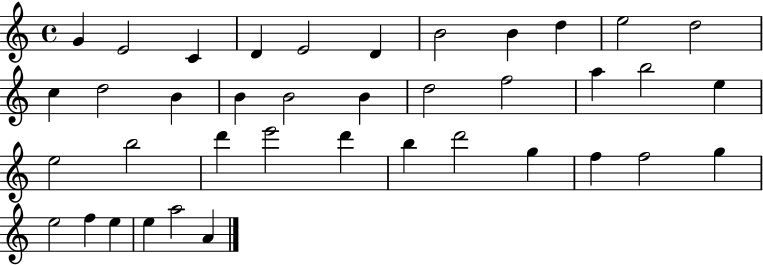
{
  \clef treble
  \time 4/4
  \defaultTimeSignature
  \key c \major
  g'4 e'2 c'4 | d'4 e'2 d'4 | b'2 b'4 d''4 | e''2 d''2 | \break c''4 d''2 b'4 | b'4 b'2 b'4 | d''2 f''2 | a''4 b''2 e''4 | \break e''2 b''2 | d'''4 e'''2 d'''4 | b''4 d'''2 g''4 | f''4 f''2 g''4 | \break e''2 f''4 e''4 | e''4 a''2 a'4 | \bar "|."
}